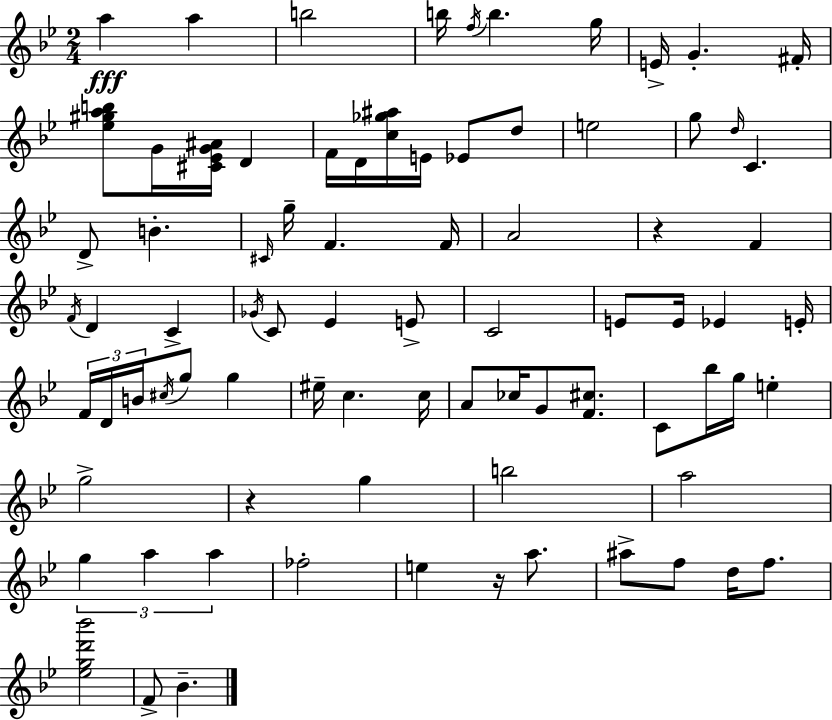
A5/q A5/q B5/h B5/s {F5/s} B5/q. G5/s E4/s G4/q. F#4/s [Eb5,G#5,A5,B5]/e G4/s [C#4,Eb4,G4,A#4]/s D4/q F4/s D4/s [C5,Gb5,A#5]/s E4/s Eb4/e D5/e E5/h G5/e {D5/s} C4/q. D4/e B4/q. {C#4/s} G5/s F4/q. F4/s A4/h R/q F4/q {F4/s} D4/q C4/q {Gb4/s} C4/e Eb4/q E4/e C4/h E4/e E4/s Eb4/q E4/s 3(F4/s D4/s B4/s) {C#5/s} G5/e G5/q E#5/s C5/q. C5/s A4/e Cb5/s G4/e [F4,C#5]/e. C4/e Bb5/s G5/s E5/q G5/h R/q G5/q B5/h A5/h 3(G5/q A5/q A5/q) Fb5/h E5/q R/s A5/e. A#5/e F5/e D5/s F5/e. [Eb5,G5,D6,Bb6]/h F4/e Bb4/q.